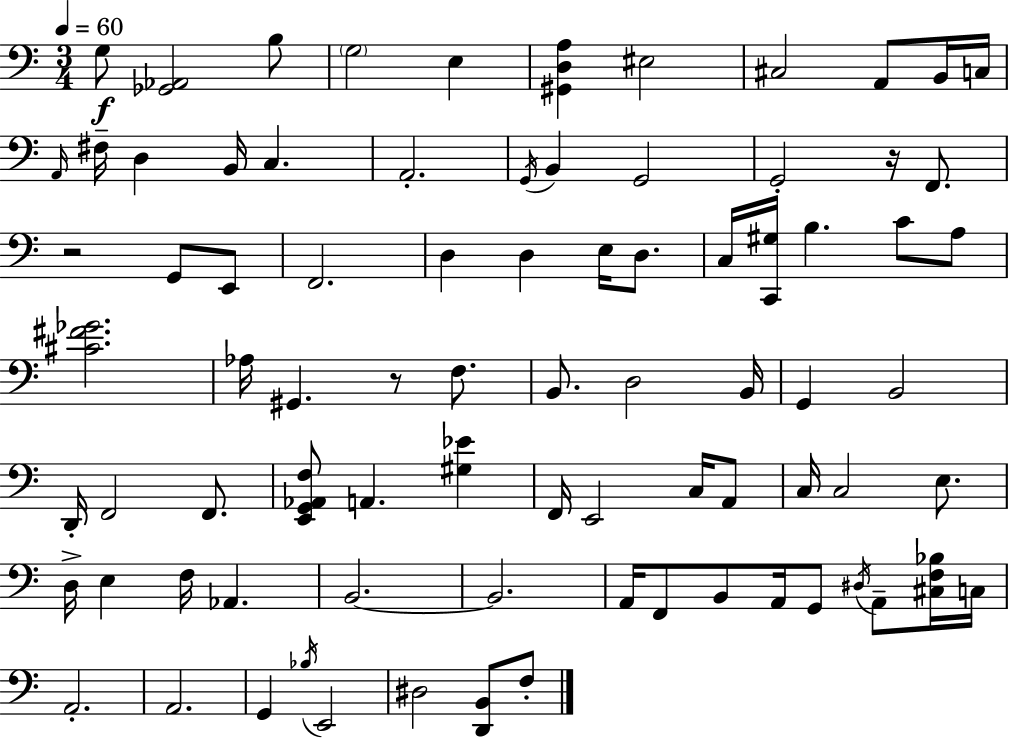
{
  \clef bass
  \numericTimeSignature
  \time 3/4
  \key c \major
  \tempo 4 = 60
  g8\f <ges, aes,>2 b8 | \parenthesize g2 e4 | <gis, d a>4 eis2 | cis2 a,8 b,16 c16 | \break \grace { a,16 } fis16-- d4 b,16 c4. | a,2.-. | \acciaccatura { g,16 } b,4 g,2 | g,2-. r16 f,8. | \break r2 g,8 e,8 | f,2. | d4 d4 e16 d8. | c16 <c, gis>16 b4. c'8 a8 | \break <cis' fis' ges'>2. | aes16 gis,4. r8 f8. | b,8. d2 b,16 | g,4 b,2 | \break d,16-. f,2 f,8. | <e, g, aes, f>8 a,4. <gis ees'>4 | f,16 e,2 c16 a,8 | c16 c2 e8. | \break d16-> e4 f16 aes,4. | b,2.~ | b,2. | a,16 f,8 b,8 a,16 g,8 \acciaccatura { dis16 } a,8-- <cis f bes>16 c16 | \break a,2.-. | a,2. | g,4 \acciaccatura { bes16 } e,2 | dis2 <d, b,>8 f8-. | \break \bar "|."
}